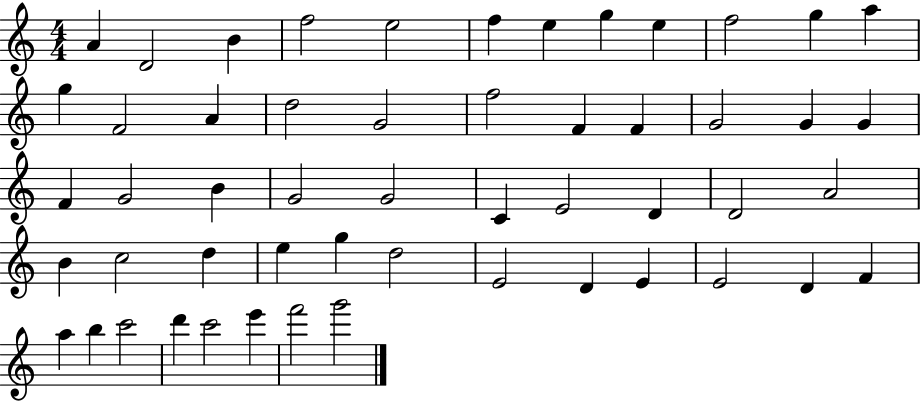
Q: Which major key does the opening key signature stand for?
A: C major